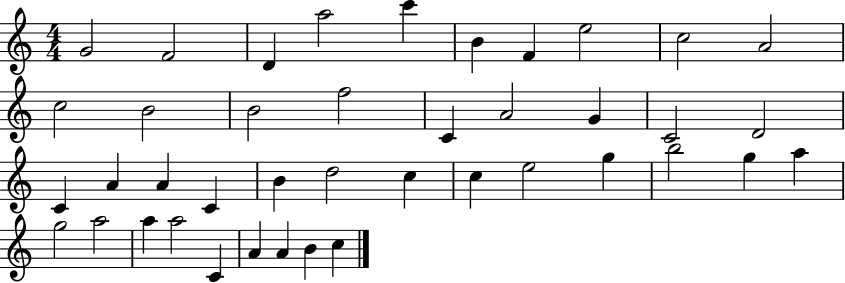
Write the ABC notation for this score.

X:1
T:
M:4/4
L:1/8
K:C
G4 F4 | D2 a4 c'2 | B2 F2 e4 | c4 A4 |
c4 B4 | B4 f4 | C2 A4 G2 | C4 D4 |
C2 A2 A2 C2 | B2 d4 c2 | c2 e4 g2 | b4 g2 a2 |
g4 a4 | a2 a4 C2 | A2 A2 B2 c2 |]